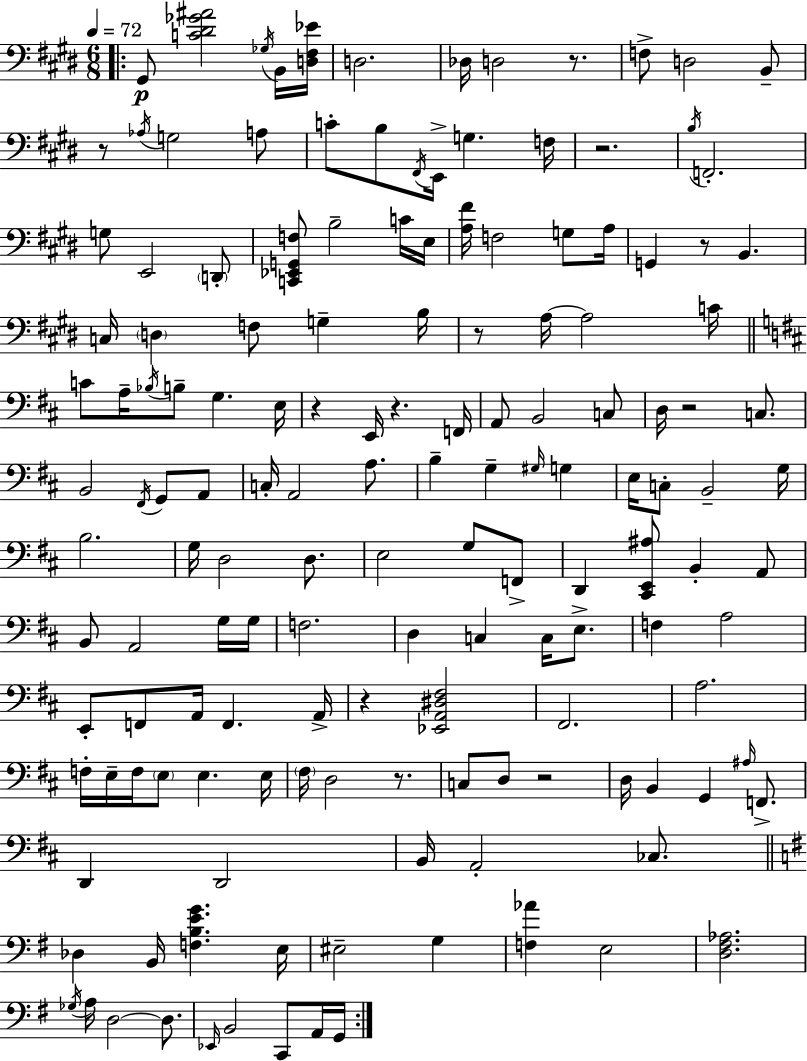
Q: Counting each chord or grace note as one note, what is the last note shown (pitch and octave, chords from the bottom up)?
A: G2